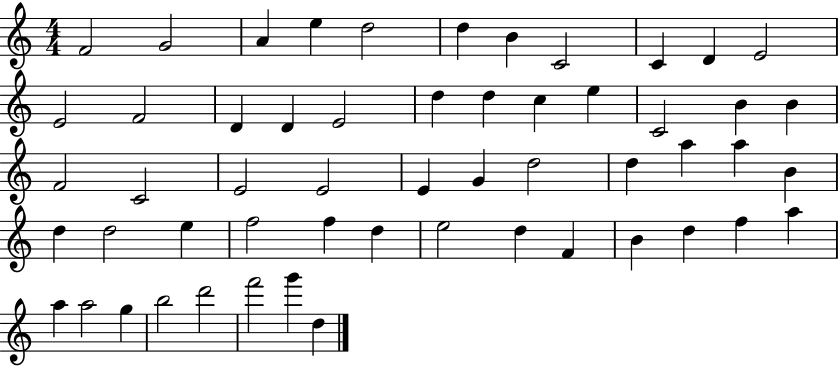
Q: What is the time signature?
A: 4/4